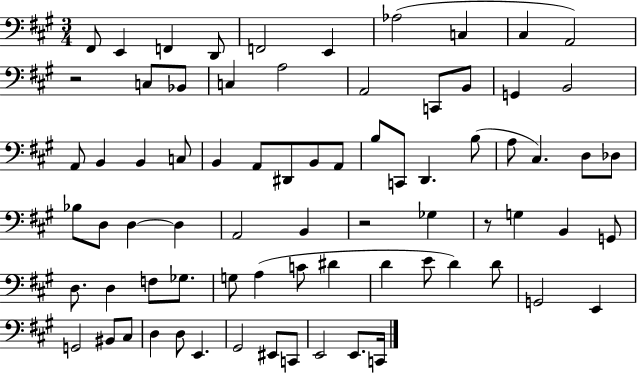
X:1
T:
M:3/4
L:1/8
K:A clef=bass
F,, E,,2 =F,,2 D,, | =F,,4 E,,2 | (_A,4 =C,2 | C,2 A,,4) |
z4 =C, _B,, | =C,2 A,4 | A,,4 =C,, B,, | =G,,2 B,,4 |
A,, B,,2 B,,2 =C, | B,,2 A,, ^D,, B,, A,, | B, =C,, D,,3 (B, | A, C,3) D, _D, |
_B, D, D,2- D,2 | A,,4 B,,2 | z4 _G,2 | z =G,2 B,,2 =G,, |
D,3/2 D,2 =F, _G,3/2 | =G, (A,2 =C ^D2 | D2 E D2) D | =G,,4 E,,2 |
=G,,4 ^B,, C, | D,2 D, E,,3 | G,,4 ^E,, =C,, | E,,4 E,,3/2 =C,,/2 |]